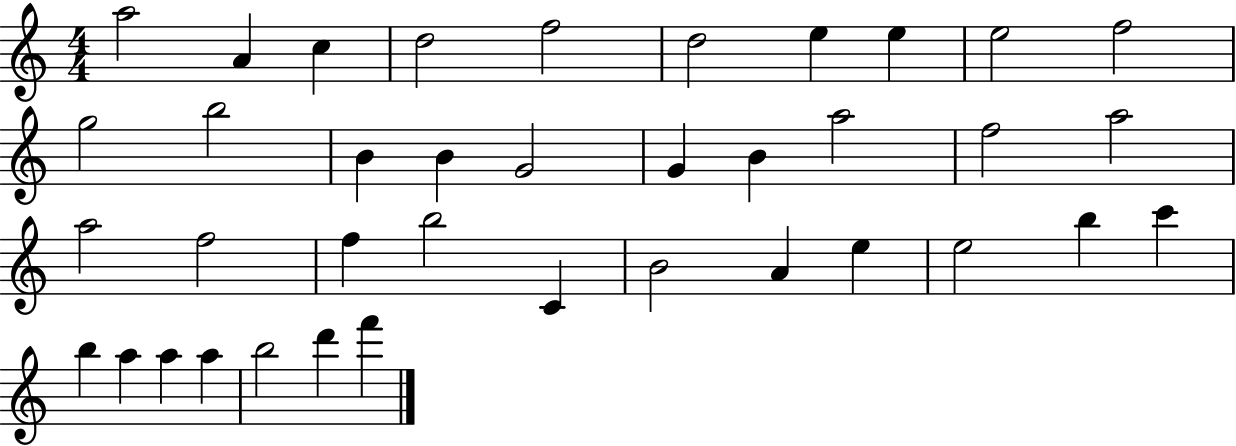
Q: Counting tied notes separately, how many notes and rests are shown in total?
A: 38